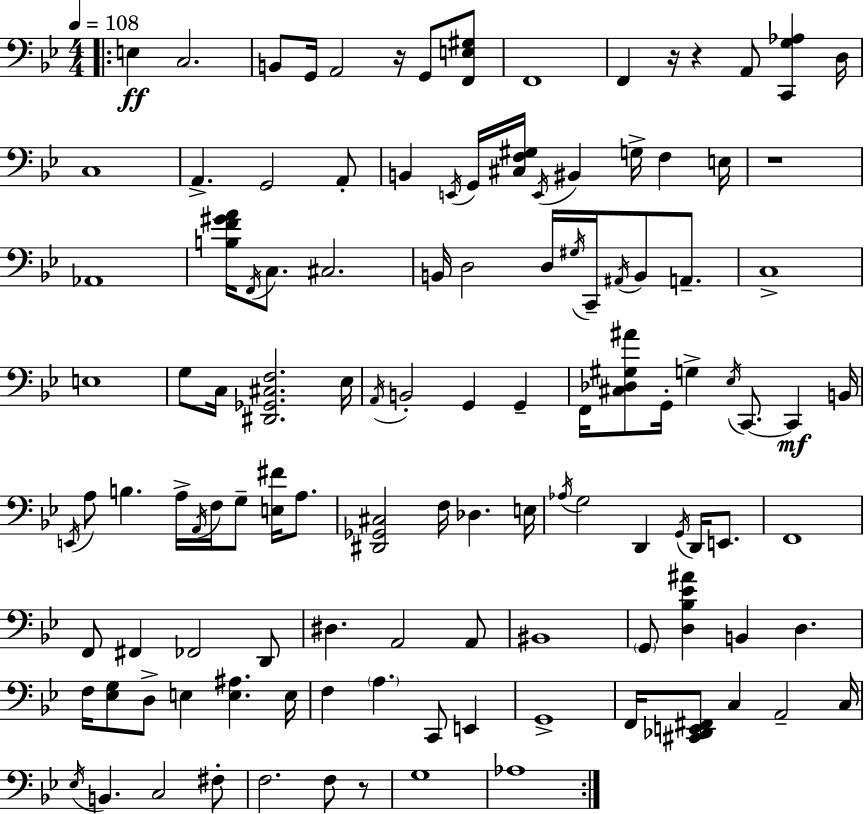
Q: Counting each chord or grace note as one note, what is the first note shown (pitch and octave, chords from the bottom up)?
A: E3